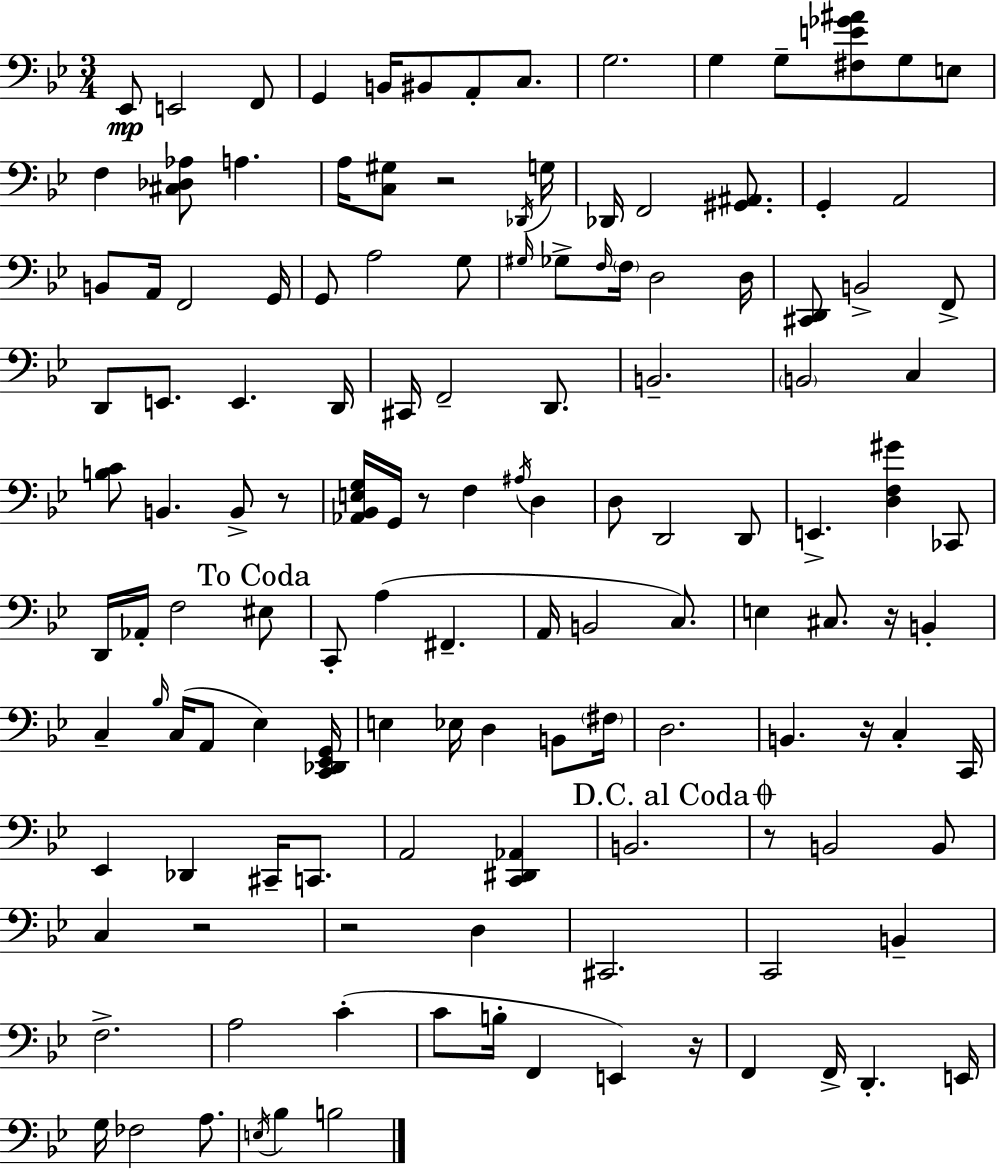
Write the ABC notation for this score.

X:1
T:
M:3/4
L:1/8
K:Gm clef=bass
!mp!E,, =E,,4 F,, | G,,2 =B,,/2 ^B,, .A,, C,3/2 | G,6 | G,2 !tenuto!G, [^F,=E_G^A] =G, =E, |
F,2 [^C,_D,_A,] =A,3 | A,/2 [C,^G,] z4 {/_D,,/2} =G,/2 | _D,,/2 F,,4 [^G,,^A,,]3/2 | .G,,2 A,,4 |
=B,, A,,/2 F,,4 G,,/2 | G,, A,4 G, | {^G,/2} !accent!_G, {F,/2} F,/2 D,4 D,/2 | [^C,,D,,] !accent!=B,,4 !accent!F,, |
D,, =E,,3/2 =E,,3 D,,/2 | ^C,,/2 !tenuto!F,,4 D,,3/2 | !tenuto!=B,,6 | =B,,4 C,2 |
[=B,C] =B,,3 !accent!=B,, z | [_A,,B,,=E,G,]/2 G,,/2 z F,2 {/^A,/2} D,2 | D, D,,4 D,, | !accent!=E,,3 [D,F,^G]2 _C,, |
D,,/2 ._A,,/2 F,4 ^E, "^To Coda"| .C,, (A,2 !tenuto!^F,,3 | A,,/2 =B,,4 C,3/2) | =E,2 ^C,3/2 z/2 .=B,,2 |
!tenuto!C,2 {B,/2} (C,/2 A,, E,2) [C,,_D,,E,,G,,]/2 | =E,2 _E,/2 D,2 =B,, ^F,/2 | D,6 | =B,,3 z/2 .C,2 C,,/2 |
E,,2 _D,,2 !tenuto!^C,,/2 =C,,3/2 | A,,4 [C,,^D,,_A,,]2 | =B,,6 "^D.C. al Coda"| !coda!z =B,,4 =B,, |
C,2 z4 | z4 D,2 | ^C,,6 | C,,4 !tenuto!=B,,2 |
!accent!F,6 | A,4 (.C2 | C .=B,/2 F,,2 =E,,2) z/2 | F,,2 !accent!F,,/2 .D,,3 =E,,/2 |
G,/2 _F,4 A,3/2 | {/=E,/2} B,2 =B,4 |]